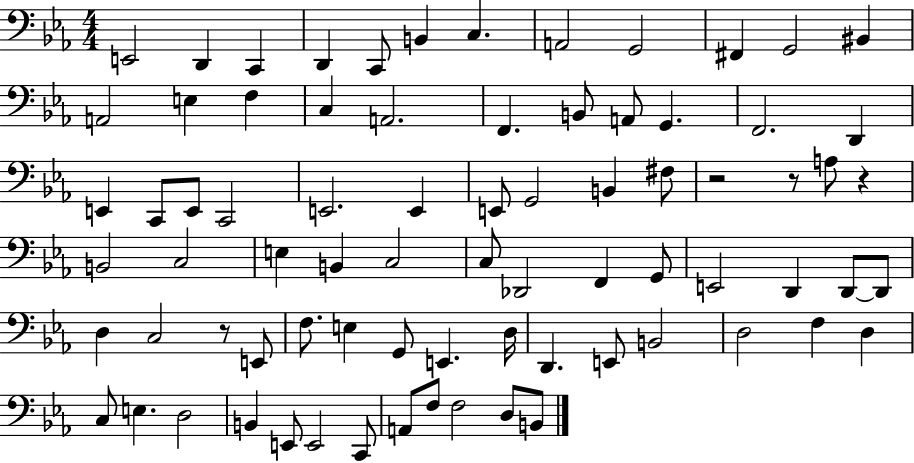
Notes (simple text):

E2/h D2/q C2/q D2/q C2/e B2/q C3/q. A2/h G2/h F#2/q G2/h B#2/q A2/h E3/q F3/q C3/q A2/h. F2/q. B2/e A2/e G2/q. F2/h. D2/q E2/q C2/e E2/e C2/h E2/h. E2/q E2/e G2/h B2/q F#3/e R/h R/e A3/e R/q B2/h C3/h E3/q B2/q C3/h C3/e Db2/h F2/q G2/e E2/h D2/q D2/e D2/e D3/q C3/h R/e E2/e F3/e. E3/q G2/e E2/q. D3/s D2/q. E2/e B2/h D3/h F3/q D3/q C3/e E3/q. D3/h B2/q E2/e E2/h C2/e A2/e F3/e F3/h D3/e B2/e